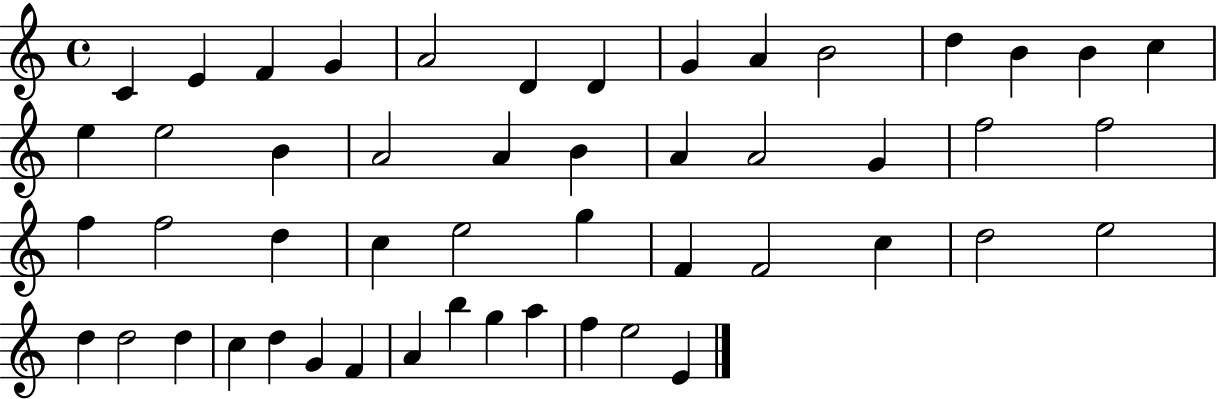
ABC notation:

X:1
T:
M:C
L:1/8
K:C
C2 E2 F2 G2 | A4 D2 D2 | G2 A2 B4 | d2 B2 B2 c2 |
e2 e4 B2 | A4 A2 B2 | A2 A4 G2 | f4 f4 |
f2 f4 d2 | c2 e4 g2 | F2 F4 c2 | d4 e4 |
d2 d4 d2 | c2 d2 G2 F2 | A2 b2 g2 a2 | f2 e4 E2 |]